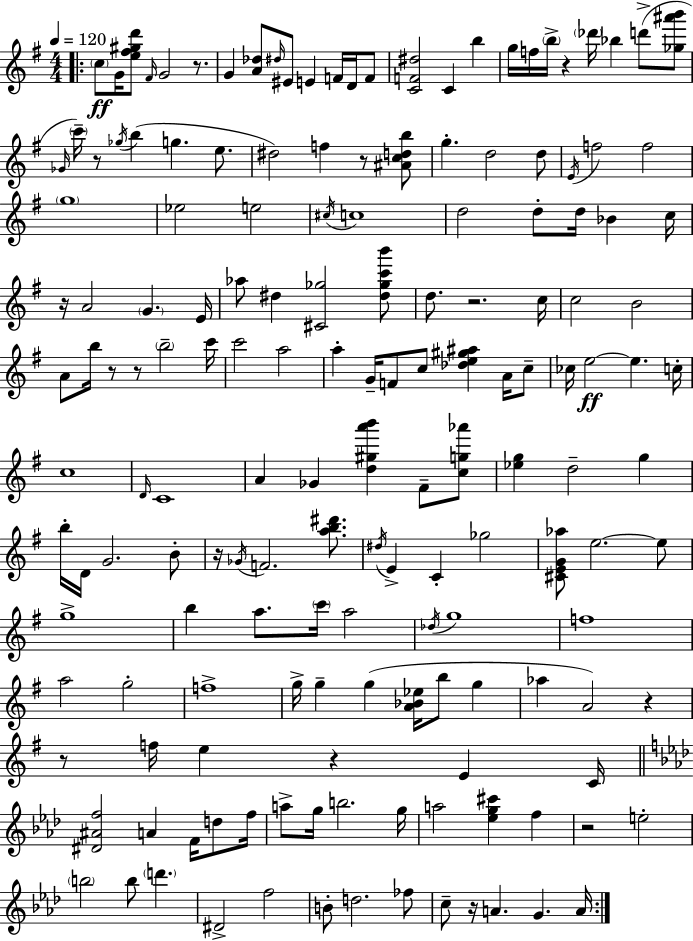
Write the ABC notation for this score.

X:1
T:
M:4/4
L:1/8
Q:1/4=120
K:Em
|: !ff!c G/2 [ef^gd'] {F/2} =G4 z3/2 | G2 [A_d] {^d/2} ^E =E2 =F/2 =D/2 =F | [C=F^d]4 C2 b2 | g/2 =f/2 !accent!b/2 z2 _d'/2 _b2 (!accent!=d' [_g^a'=b'] |
{_G/2} !tenuto!c'/2) z {/_g/2} (b2 =g3 e3/2 | ^d4) =f2 z [^Ac=db] | .g3 d4 d | {/E/2} =f4 =f4 |
g8 | _e4 =e4 | {/^c/2} =c8 | d4 .d d/2 _B2 c/2 |
z/2 A4 G3 E/2 | _a ^d2 [^C_g]4 [^d_g=c'b'] | d3/2 z6 c/2 | c4 B4 |
A b/2 z z !tenuto!b4 c'/2 | c'4 a4 | .a2 !tenuto!G/2 =F c [_de^g^a]2 =A/2 !tenuto!c | _c/2 !ff!e4- e3 .=c/2 |
c8 | {D/2} C8 | A2 _G2 [d^ga'b']2 !tenuto!F [c=g_a'] | [_eg]2 !tenuto!d4 g2 |
.b/2 D/2 G6 .B | z/2 {/_G/2} =F6 [ab^d']3/2 | {/^d/2} !accent!E2 .C2 _g4 | [^CEG_a] e6- e |
!accent!g8 | b2 a3/2 c'/2 a4 | {/_d/2} g8 | =f8 |
a4 .g4 | !accent!=f8 | !accent!g/2 !tenuto!g2 (g2 [A_B_e]/2 =b g2 | _a2 =A4) z2 |
z =f/2 e2 z2 E2 C/2 ||
K:Ab
[^D^Af]4 =A2 F/2 =d f/2 | !accent!=a g/2 =b6 g/2 | =a4 [eg^c']2 f2 | z4 .=e4 |
=b4 =b =d'3 | !accent!^D4 f4 | .=B =d6 _f | !tenuto!c z/2 =A3 G3 =A/2 :|